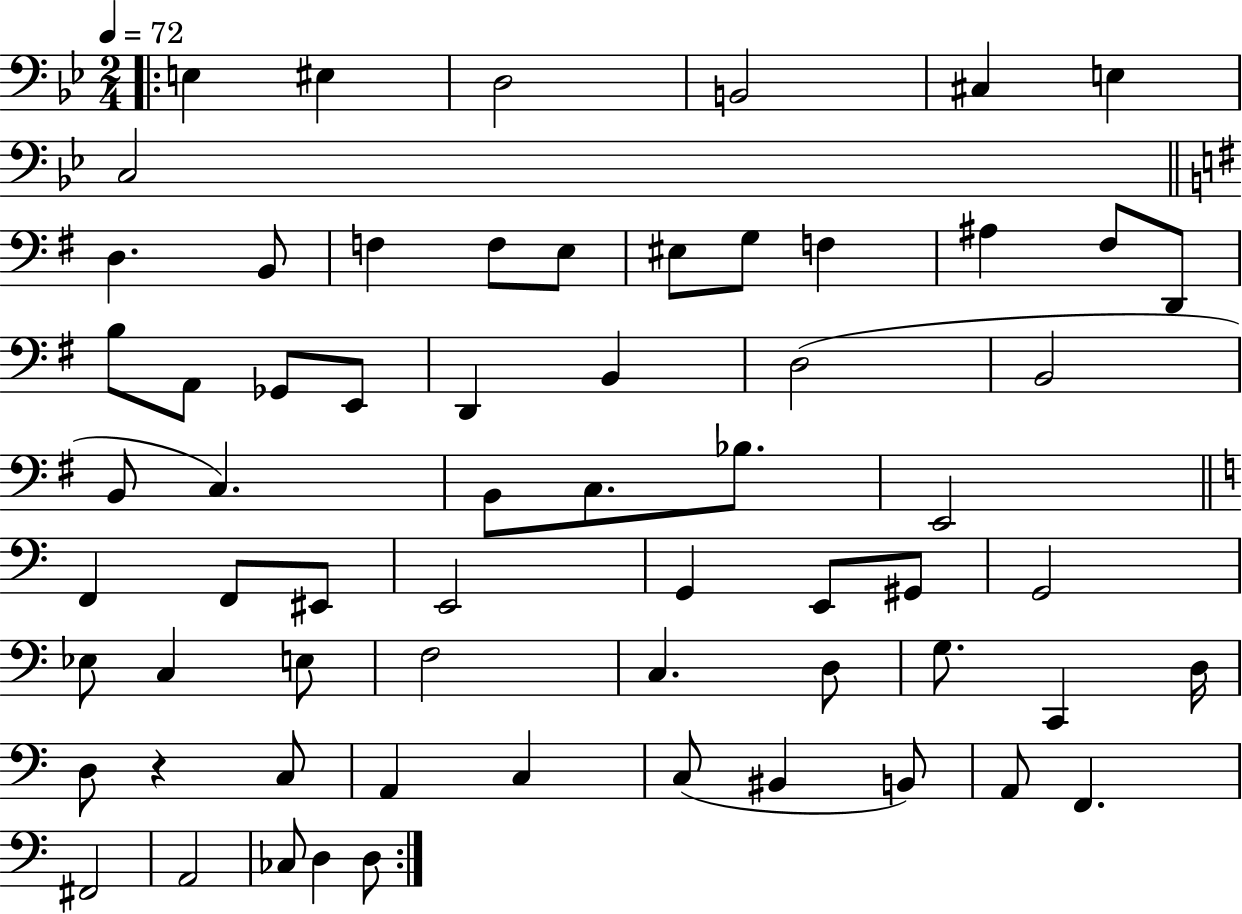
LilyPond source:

{
  \clef bass
  \numericTimeSignature
  \time 2/4
  \key bes \major
  \tempo 4 = 72
  \repeat volta 2 { \bar ".|:" e4 eis4 | d2 | b,2 | cis4 e4 | \break c2 | \bar "||" \break \key g \major d4. b,8 | f4 f8 e8 | eis8 g8 f4 | ais4 fis8 d,8 | \break b8 a,8 ges,8 e,8 | d,4 b,4 | d2( | b,2 | \break b,8 c4.) | b,8 c8. bes8. | e,2 | \bar "||" \break \key c \major f,4 f,8 eis,8 | e,2 | g,4 e,8 gis,8 | g,2 | \break ees8 c4 e8 | f2 | c4. d8 | g8. c,4 d16 | \break d8 r4 c8 | a,4 c4 | c8( bis,4 b,8) | a,8 f,4. | \break fis,2 | a,2 | ces8 d4 d8 | }
}